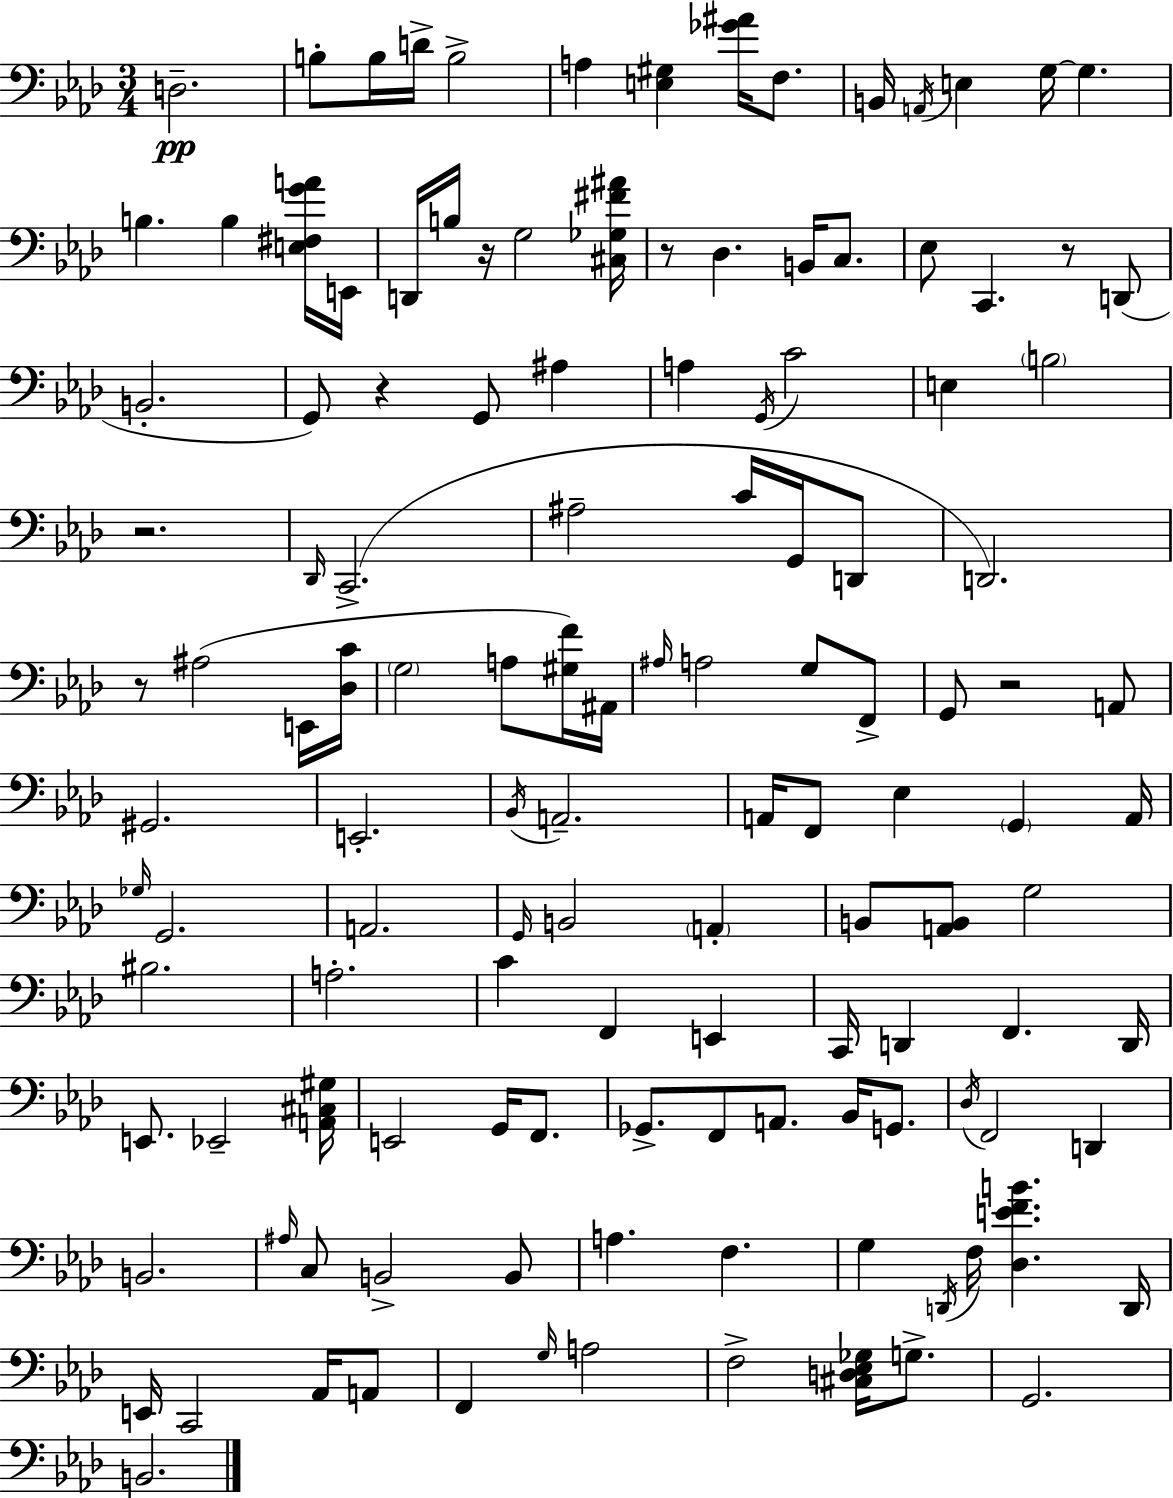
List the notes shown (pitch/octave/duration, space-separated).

D3/h. B3/e B3/s D4/s B3/h A3/q [E3,G#3]/q [Gb4,A#4]/s F3/e. B2/s {A2/s} E3/q G3/s G3/q. B3/q. B3/q [E3,F#3,G4,A4]/s E2/s D2/s B3/s R/s G3/h [C#3,Gb3,F#4,A#4]/s R/e Db3/q. B2/s C3/e. Eb3/e C2/q. R/e D2/e B2/h. G2/e R/q G2/e A#3/q A3/q {G2/s} C4/h E3/q B3/h R/h. {Db2/s} C2/h. A#3/h C4/s G2/s D2/e D2/h. R/e A#3/h E2/s [Db3,C4]/s G3/h A3/e [G#3,F4]/s A#2/s {A#3/s} A3/h G3/e F2/e G2/e R/h A2/e G#2/h. E2/h. {Bb2/s} A2/h. A2/s F2/e Eb3/q G2/q A2/s {Gb3/s} G2/h. A2/h. {G2/s} B2/h A2/q B2/e [A2,B2]/e G3/h B#3/h. A3/h. C4/q F2/q E2/q C2/s D2/q F2/q. D2/s E2/e. Eb2/h [A2,C#3,G#3]/s E2/h G2/s F2/e. Gb2/e. F2/e A2/e. Bb2/s G2/e. {Db3/s} F2/h D2/q B2/h. {A#3/s} C3/e B2/h B2/e A3/q. F3/q. G3/q {D2/s} F3/s [Db3,E4,F4,B4]/q. D2/s E2/s C2/h Ab2/s A2/e F2/q {G3/s} A3/h F3/h [C#3,D3,Eb3,Gb3]/s G3/e. G2/h. B2/h.